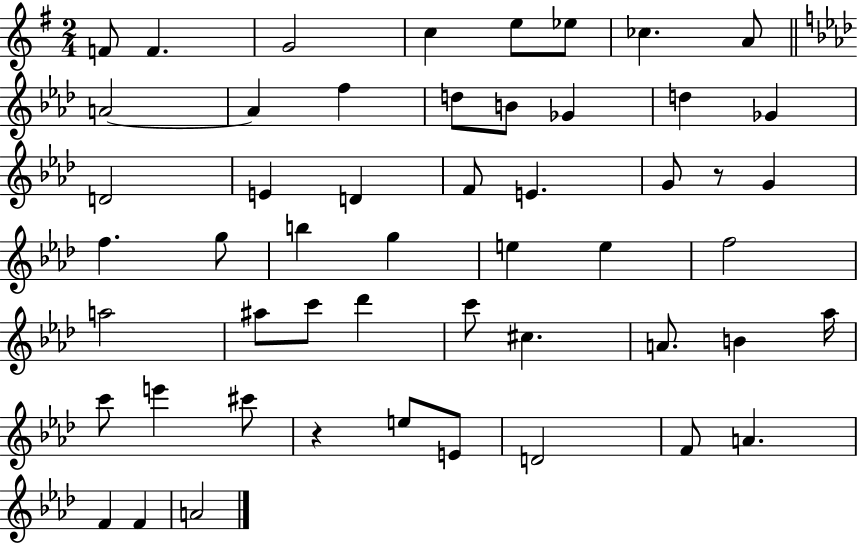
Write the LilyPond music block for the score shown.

{
  \clef treble
  \numericTimeSignature
  \time 2/4
  \key g \major
  f'8 f'4. | g'2 | c''4 e''8 ees''8 | ces''4. a'8 | \break \bar "||" \break \key f \minor a'2~ | a'4 f''4 | d''8 b'8 ges'4 | d''4 ges'4 | \break d'2 | e'4 d'4 | f'8 e'4. | g'8 r8 g'4 | \break f''4. g''8 | b''4 g''4 | e''4 e''4 | f''2 | \break a''2 | ais''8 c'''8 des'''4 | c'''8 cis''4. | a'8. b'4 aes''16 | \break c'''8 e'''4 cis'''8 | r4 e''8 e'8 | d'2 | f'8 a'4. | \break f'4 f'4 | a'2 | \bar "|."
}